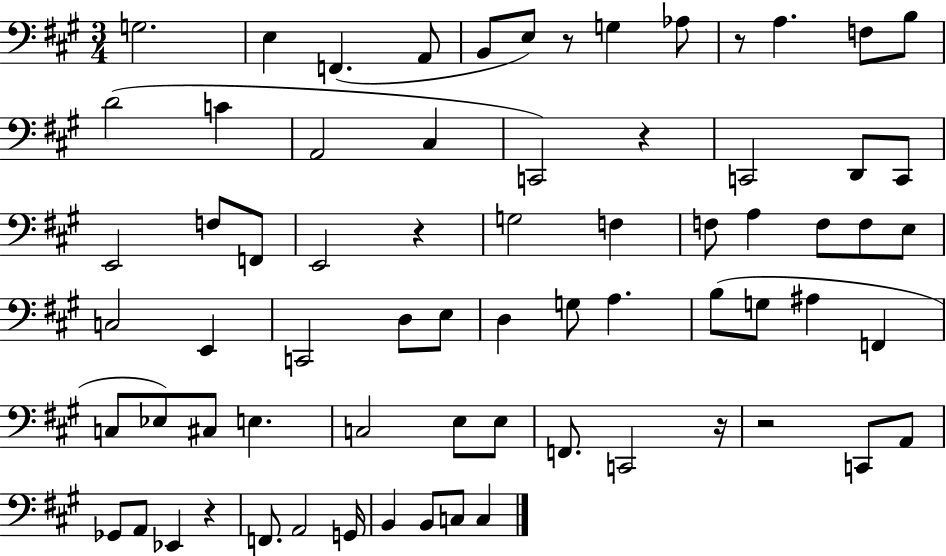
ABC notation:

X:1
T:
M:3/4
L:1/8
K:A clef=bass
=G,6 | E,2 (=F,,3 A,, | B,, E,) z =G,2 _A, | z A,3 =F, B, |
(D4 =C2 | A,,4 C,2 | =C,,4) z2 | =C,,4 D,, =C,, |
E,,4 =F, =F,, | E,,4 z2 | =G,4 =F,2 | =F, A,2 =F, =F, E, |
=C,4 E,,2 | =C,,4 D, E, | D,2 =G, A,3 | (B, =G, ^A,2 =F,,2 |
=C, _E,) ^C, =E,3 | =C,4 E, E, | =F,,3/2 =C,,4 z/2 | z4 =C,, A,, |
_G,, A,, _E,,2 z2 | =F,,3/2 A,,4 =G,,/2 | B,,2 B,, =C, =C,2 |]